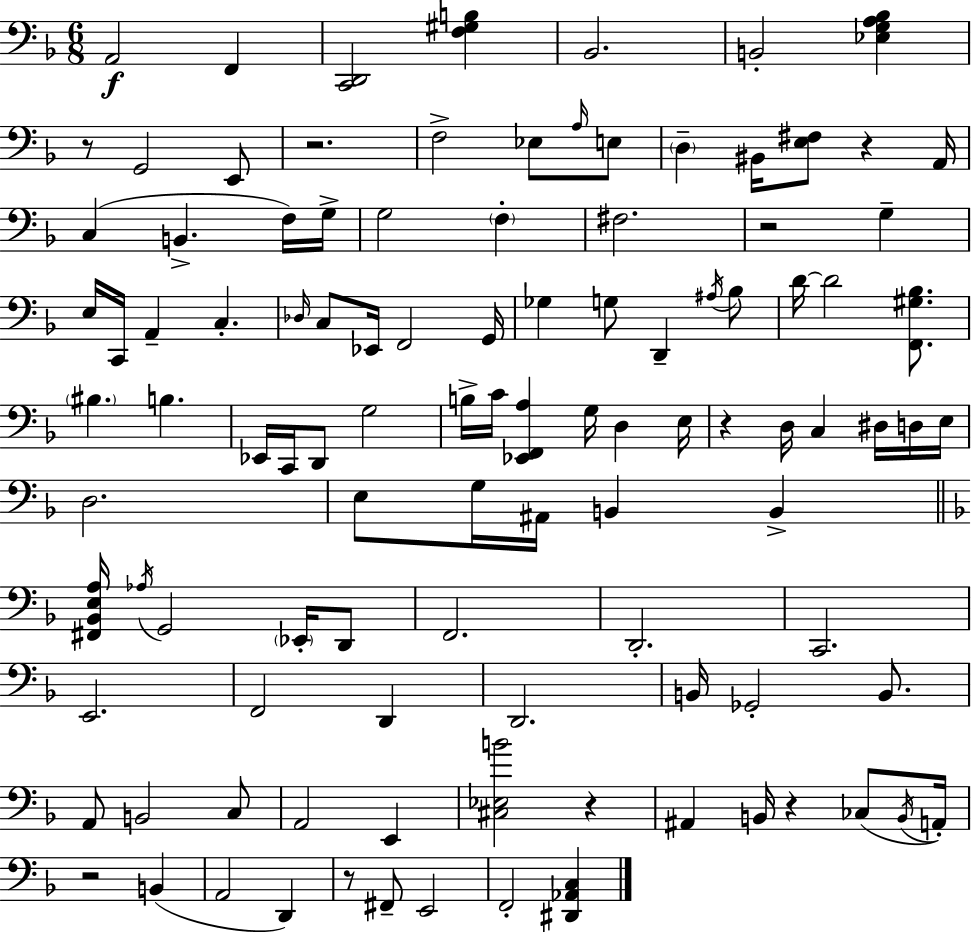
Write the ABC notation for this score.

X:1
T:
M:6/8
L:1/8
K:F clef=bass
!f!A,,4 F,,2 | [C,,D,,]4 [F,^G,=B,]2 | B,,6 | .=B,,4 [_E,G,A,_B,]2 |
z G,,4 E,, | z6 | !accent!F,4 _E, {A,/2} =E, | !tenuto!D,2 ^B,,/2 [E,^F,] z2 A,,/2 |
(C,2 !accent!=B,,3 F,/2) !accent!G,/2 | G,4 .F,2 | ^F,6 | z4 !tenuto!G,2 |
E,/2 C,,/2 !tenuto!A,,2 .C,3 | {_D,/2} C, _E,,/2 F,,4 G,,/2 | _G,2 =G, !tenuto!D,,2 {/^A,/2} B, | D/2- D4 [F,,^G,B,]3/2 |
^B,3 =B,3 | _E,,/2 C,,/2 D,, G,4 | !accent!=B,/2 C/2 [_E,,F,,A,]2 G,/2 D,2 =E,/2 | z2 D,/2 C,2 ^D,/2 =D,/2 E,/2 |
D,6 | E, G,/2 ^A,,/2 =B,,2 !accent!=B,,2 ||
K:F clef=bass
[^F,,B,,E,A,]/2 {/_A,/2} G,,4 ._E,,/2 D,, | F,,6 | .D,,6 | C,,6 |
E,,6 | F,,4 D,,2 | D,,6 | =B,,/2 ._G,,4 =B,,3/2 |
A,, =B,,4 C, | A,,4 E,,2 | [^C,_E,=B]4 z2 | ^A,,2 =B,,/2 z2 (_C, {/=B,,/2} .=A,,/2) |
z4 (=B,,2 | A,,4 D,,2) | z !tenuto!^F,, E,,4 | .F,,4 [^D,,_A,,C,]2 |]